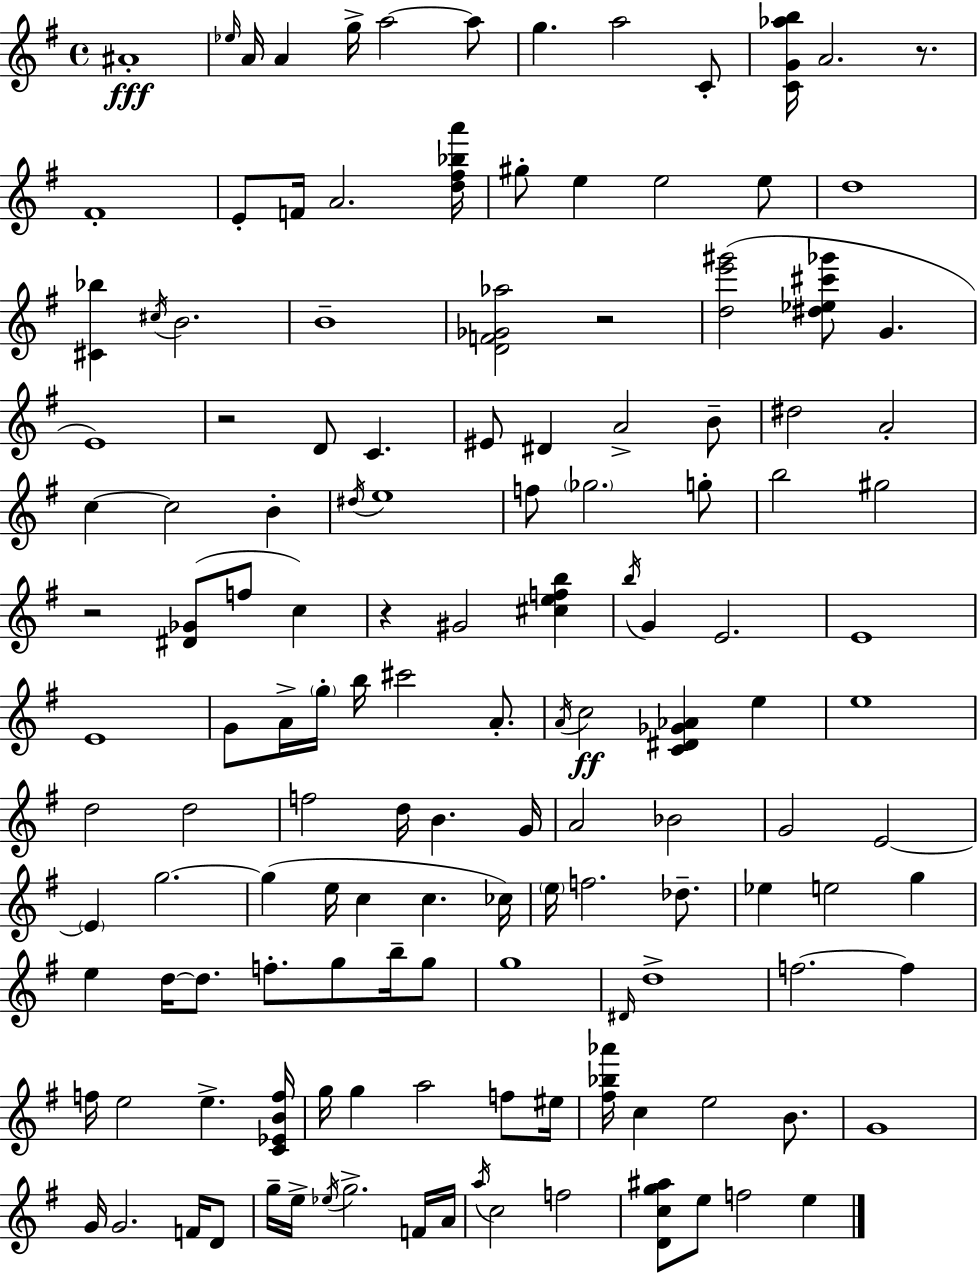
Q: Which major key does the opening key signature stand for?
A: G major